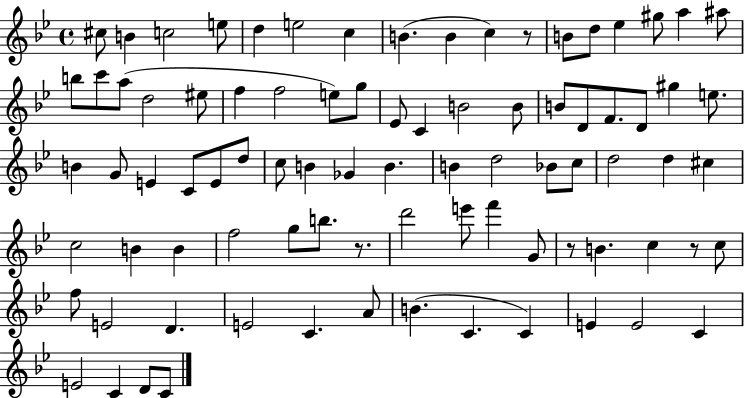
C#5/e B4/q C5/h E5/e D5/q E5/h C5/q B4/q. B4/q C5/q R/e B4/e D5/e Eb5/q G#5/e A5/q A#5/e B5/e C6/e A5/e D5/h E#5/e F5/q F5/h E5/e G5/e Eb4/e C4/q B4/h B4/e B4/e D4/e F4/e. D4/e G#5/q E5/e. B4/q G4/e E4/q C4/e E4/e D5/e C5/e B4/q Gb4/q B4/q. B4/q D5/h Bb4/e C5/e D5/h D5/q C#5/q C5/h B4/q B4/q F5/h G5/e B5/e. R/e. D6/h E6/e F6/q G4/e R/e B4/q. C5/q R/e C5/e F5/e E4/h D4/q. E4/h C4/q. A4/e B4/q. C4/q. C4/q E4/q E4/h C4/q E4/h C4/q D4/e C4/e